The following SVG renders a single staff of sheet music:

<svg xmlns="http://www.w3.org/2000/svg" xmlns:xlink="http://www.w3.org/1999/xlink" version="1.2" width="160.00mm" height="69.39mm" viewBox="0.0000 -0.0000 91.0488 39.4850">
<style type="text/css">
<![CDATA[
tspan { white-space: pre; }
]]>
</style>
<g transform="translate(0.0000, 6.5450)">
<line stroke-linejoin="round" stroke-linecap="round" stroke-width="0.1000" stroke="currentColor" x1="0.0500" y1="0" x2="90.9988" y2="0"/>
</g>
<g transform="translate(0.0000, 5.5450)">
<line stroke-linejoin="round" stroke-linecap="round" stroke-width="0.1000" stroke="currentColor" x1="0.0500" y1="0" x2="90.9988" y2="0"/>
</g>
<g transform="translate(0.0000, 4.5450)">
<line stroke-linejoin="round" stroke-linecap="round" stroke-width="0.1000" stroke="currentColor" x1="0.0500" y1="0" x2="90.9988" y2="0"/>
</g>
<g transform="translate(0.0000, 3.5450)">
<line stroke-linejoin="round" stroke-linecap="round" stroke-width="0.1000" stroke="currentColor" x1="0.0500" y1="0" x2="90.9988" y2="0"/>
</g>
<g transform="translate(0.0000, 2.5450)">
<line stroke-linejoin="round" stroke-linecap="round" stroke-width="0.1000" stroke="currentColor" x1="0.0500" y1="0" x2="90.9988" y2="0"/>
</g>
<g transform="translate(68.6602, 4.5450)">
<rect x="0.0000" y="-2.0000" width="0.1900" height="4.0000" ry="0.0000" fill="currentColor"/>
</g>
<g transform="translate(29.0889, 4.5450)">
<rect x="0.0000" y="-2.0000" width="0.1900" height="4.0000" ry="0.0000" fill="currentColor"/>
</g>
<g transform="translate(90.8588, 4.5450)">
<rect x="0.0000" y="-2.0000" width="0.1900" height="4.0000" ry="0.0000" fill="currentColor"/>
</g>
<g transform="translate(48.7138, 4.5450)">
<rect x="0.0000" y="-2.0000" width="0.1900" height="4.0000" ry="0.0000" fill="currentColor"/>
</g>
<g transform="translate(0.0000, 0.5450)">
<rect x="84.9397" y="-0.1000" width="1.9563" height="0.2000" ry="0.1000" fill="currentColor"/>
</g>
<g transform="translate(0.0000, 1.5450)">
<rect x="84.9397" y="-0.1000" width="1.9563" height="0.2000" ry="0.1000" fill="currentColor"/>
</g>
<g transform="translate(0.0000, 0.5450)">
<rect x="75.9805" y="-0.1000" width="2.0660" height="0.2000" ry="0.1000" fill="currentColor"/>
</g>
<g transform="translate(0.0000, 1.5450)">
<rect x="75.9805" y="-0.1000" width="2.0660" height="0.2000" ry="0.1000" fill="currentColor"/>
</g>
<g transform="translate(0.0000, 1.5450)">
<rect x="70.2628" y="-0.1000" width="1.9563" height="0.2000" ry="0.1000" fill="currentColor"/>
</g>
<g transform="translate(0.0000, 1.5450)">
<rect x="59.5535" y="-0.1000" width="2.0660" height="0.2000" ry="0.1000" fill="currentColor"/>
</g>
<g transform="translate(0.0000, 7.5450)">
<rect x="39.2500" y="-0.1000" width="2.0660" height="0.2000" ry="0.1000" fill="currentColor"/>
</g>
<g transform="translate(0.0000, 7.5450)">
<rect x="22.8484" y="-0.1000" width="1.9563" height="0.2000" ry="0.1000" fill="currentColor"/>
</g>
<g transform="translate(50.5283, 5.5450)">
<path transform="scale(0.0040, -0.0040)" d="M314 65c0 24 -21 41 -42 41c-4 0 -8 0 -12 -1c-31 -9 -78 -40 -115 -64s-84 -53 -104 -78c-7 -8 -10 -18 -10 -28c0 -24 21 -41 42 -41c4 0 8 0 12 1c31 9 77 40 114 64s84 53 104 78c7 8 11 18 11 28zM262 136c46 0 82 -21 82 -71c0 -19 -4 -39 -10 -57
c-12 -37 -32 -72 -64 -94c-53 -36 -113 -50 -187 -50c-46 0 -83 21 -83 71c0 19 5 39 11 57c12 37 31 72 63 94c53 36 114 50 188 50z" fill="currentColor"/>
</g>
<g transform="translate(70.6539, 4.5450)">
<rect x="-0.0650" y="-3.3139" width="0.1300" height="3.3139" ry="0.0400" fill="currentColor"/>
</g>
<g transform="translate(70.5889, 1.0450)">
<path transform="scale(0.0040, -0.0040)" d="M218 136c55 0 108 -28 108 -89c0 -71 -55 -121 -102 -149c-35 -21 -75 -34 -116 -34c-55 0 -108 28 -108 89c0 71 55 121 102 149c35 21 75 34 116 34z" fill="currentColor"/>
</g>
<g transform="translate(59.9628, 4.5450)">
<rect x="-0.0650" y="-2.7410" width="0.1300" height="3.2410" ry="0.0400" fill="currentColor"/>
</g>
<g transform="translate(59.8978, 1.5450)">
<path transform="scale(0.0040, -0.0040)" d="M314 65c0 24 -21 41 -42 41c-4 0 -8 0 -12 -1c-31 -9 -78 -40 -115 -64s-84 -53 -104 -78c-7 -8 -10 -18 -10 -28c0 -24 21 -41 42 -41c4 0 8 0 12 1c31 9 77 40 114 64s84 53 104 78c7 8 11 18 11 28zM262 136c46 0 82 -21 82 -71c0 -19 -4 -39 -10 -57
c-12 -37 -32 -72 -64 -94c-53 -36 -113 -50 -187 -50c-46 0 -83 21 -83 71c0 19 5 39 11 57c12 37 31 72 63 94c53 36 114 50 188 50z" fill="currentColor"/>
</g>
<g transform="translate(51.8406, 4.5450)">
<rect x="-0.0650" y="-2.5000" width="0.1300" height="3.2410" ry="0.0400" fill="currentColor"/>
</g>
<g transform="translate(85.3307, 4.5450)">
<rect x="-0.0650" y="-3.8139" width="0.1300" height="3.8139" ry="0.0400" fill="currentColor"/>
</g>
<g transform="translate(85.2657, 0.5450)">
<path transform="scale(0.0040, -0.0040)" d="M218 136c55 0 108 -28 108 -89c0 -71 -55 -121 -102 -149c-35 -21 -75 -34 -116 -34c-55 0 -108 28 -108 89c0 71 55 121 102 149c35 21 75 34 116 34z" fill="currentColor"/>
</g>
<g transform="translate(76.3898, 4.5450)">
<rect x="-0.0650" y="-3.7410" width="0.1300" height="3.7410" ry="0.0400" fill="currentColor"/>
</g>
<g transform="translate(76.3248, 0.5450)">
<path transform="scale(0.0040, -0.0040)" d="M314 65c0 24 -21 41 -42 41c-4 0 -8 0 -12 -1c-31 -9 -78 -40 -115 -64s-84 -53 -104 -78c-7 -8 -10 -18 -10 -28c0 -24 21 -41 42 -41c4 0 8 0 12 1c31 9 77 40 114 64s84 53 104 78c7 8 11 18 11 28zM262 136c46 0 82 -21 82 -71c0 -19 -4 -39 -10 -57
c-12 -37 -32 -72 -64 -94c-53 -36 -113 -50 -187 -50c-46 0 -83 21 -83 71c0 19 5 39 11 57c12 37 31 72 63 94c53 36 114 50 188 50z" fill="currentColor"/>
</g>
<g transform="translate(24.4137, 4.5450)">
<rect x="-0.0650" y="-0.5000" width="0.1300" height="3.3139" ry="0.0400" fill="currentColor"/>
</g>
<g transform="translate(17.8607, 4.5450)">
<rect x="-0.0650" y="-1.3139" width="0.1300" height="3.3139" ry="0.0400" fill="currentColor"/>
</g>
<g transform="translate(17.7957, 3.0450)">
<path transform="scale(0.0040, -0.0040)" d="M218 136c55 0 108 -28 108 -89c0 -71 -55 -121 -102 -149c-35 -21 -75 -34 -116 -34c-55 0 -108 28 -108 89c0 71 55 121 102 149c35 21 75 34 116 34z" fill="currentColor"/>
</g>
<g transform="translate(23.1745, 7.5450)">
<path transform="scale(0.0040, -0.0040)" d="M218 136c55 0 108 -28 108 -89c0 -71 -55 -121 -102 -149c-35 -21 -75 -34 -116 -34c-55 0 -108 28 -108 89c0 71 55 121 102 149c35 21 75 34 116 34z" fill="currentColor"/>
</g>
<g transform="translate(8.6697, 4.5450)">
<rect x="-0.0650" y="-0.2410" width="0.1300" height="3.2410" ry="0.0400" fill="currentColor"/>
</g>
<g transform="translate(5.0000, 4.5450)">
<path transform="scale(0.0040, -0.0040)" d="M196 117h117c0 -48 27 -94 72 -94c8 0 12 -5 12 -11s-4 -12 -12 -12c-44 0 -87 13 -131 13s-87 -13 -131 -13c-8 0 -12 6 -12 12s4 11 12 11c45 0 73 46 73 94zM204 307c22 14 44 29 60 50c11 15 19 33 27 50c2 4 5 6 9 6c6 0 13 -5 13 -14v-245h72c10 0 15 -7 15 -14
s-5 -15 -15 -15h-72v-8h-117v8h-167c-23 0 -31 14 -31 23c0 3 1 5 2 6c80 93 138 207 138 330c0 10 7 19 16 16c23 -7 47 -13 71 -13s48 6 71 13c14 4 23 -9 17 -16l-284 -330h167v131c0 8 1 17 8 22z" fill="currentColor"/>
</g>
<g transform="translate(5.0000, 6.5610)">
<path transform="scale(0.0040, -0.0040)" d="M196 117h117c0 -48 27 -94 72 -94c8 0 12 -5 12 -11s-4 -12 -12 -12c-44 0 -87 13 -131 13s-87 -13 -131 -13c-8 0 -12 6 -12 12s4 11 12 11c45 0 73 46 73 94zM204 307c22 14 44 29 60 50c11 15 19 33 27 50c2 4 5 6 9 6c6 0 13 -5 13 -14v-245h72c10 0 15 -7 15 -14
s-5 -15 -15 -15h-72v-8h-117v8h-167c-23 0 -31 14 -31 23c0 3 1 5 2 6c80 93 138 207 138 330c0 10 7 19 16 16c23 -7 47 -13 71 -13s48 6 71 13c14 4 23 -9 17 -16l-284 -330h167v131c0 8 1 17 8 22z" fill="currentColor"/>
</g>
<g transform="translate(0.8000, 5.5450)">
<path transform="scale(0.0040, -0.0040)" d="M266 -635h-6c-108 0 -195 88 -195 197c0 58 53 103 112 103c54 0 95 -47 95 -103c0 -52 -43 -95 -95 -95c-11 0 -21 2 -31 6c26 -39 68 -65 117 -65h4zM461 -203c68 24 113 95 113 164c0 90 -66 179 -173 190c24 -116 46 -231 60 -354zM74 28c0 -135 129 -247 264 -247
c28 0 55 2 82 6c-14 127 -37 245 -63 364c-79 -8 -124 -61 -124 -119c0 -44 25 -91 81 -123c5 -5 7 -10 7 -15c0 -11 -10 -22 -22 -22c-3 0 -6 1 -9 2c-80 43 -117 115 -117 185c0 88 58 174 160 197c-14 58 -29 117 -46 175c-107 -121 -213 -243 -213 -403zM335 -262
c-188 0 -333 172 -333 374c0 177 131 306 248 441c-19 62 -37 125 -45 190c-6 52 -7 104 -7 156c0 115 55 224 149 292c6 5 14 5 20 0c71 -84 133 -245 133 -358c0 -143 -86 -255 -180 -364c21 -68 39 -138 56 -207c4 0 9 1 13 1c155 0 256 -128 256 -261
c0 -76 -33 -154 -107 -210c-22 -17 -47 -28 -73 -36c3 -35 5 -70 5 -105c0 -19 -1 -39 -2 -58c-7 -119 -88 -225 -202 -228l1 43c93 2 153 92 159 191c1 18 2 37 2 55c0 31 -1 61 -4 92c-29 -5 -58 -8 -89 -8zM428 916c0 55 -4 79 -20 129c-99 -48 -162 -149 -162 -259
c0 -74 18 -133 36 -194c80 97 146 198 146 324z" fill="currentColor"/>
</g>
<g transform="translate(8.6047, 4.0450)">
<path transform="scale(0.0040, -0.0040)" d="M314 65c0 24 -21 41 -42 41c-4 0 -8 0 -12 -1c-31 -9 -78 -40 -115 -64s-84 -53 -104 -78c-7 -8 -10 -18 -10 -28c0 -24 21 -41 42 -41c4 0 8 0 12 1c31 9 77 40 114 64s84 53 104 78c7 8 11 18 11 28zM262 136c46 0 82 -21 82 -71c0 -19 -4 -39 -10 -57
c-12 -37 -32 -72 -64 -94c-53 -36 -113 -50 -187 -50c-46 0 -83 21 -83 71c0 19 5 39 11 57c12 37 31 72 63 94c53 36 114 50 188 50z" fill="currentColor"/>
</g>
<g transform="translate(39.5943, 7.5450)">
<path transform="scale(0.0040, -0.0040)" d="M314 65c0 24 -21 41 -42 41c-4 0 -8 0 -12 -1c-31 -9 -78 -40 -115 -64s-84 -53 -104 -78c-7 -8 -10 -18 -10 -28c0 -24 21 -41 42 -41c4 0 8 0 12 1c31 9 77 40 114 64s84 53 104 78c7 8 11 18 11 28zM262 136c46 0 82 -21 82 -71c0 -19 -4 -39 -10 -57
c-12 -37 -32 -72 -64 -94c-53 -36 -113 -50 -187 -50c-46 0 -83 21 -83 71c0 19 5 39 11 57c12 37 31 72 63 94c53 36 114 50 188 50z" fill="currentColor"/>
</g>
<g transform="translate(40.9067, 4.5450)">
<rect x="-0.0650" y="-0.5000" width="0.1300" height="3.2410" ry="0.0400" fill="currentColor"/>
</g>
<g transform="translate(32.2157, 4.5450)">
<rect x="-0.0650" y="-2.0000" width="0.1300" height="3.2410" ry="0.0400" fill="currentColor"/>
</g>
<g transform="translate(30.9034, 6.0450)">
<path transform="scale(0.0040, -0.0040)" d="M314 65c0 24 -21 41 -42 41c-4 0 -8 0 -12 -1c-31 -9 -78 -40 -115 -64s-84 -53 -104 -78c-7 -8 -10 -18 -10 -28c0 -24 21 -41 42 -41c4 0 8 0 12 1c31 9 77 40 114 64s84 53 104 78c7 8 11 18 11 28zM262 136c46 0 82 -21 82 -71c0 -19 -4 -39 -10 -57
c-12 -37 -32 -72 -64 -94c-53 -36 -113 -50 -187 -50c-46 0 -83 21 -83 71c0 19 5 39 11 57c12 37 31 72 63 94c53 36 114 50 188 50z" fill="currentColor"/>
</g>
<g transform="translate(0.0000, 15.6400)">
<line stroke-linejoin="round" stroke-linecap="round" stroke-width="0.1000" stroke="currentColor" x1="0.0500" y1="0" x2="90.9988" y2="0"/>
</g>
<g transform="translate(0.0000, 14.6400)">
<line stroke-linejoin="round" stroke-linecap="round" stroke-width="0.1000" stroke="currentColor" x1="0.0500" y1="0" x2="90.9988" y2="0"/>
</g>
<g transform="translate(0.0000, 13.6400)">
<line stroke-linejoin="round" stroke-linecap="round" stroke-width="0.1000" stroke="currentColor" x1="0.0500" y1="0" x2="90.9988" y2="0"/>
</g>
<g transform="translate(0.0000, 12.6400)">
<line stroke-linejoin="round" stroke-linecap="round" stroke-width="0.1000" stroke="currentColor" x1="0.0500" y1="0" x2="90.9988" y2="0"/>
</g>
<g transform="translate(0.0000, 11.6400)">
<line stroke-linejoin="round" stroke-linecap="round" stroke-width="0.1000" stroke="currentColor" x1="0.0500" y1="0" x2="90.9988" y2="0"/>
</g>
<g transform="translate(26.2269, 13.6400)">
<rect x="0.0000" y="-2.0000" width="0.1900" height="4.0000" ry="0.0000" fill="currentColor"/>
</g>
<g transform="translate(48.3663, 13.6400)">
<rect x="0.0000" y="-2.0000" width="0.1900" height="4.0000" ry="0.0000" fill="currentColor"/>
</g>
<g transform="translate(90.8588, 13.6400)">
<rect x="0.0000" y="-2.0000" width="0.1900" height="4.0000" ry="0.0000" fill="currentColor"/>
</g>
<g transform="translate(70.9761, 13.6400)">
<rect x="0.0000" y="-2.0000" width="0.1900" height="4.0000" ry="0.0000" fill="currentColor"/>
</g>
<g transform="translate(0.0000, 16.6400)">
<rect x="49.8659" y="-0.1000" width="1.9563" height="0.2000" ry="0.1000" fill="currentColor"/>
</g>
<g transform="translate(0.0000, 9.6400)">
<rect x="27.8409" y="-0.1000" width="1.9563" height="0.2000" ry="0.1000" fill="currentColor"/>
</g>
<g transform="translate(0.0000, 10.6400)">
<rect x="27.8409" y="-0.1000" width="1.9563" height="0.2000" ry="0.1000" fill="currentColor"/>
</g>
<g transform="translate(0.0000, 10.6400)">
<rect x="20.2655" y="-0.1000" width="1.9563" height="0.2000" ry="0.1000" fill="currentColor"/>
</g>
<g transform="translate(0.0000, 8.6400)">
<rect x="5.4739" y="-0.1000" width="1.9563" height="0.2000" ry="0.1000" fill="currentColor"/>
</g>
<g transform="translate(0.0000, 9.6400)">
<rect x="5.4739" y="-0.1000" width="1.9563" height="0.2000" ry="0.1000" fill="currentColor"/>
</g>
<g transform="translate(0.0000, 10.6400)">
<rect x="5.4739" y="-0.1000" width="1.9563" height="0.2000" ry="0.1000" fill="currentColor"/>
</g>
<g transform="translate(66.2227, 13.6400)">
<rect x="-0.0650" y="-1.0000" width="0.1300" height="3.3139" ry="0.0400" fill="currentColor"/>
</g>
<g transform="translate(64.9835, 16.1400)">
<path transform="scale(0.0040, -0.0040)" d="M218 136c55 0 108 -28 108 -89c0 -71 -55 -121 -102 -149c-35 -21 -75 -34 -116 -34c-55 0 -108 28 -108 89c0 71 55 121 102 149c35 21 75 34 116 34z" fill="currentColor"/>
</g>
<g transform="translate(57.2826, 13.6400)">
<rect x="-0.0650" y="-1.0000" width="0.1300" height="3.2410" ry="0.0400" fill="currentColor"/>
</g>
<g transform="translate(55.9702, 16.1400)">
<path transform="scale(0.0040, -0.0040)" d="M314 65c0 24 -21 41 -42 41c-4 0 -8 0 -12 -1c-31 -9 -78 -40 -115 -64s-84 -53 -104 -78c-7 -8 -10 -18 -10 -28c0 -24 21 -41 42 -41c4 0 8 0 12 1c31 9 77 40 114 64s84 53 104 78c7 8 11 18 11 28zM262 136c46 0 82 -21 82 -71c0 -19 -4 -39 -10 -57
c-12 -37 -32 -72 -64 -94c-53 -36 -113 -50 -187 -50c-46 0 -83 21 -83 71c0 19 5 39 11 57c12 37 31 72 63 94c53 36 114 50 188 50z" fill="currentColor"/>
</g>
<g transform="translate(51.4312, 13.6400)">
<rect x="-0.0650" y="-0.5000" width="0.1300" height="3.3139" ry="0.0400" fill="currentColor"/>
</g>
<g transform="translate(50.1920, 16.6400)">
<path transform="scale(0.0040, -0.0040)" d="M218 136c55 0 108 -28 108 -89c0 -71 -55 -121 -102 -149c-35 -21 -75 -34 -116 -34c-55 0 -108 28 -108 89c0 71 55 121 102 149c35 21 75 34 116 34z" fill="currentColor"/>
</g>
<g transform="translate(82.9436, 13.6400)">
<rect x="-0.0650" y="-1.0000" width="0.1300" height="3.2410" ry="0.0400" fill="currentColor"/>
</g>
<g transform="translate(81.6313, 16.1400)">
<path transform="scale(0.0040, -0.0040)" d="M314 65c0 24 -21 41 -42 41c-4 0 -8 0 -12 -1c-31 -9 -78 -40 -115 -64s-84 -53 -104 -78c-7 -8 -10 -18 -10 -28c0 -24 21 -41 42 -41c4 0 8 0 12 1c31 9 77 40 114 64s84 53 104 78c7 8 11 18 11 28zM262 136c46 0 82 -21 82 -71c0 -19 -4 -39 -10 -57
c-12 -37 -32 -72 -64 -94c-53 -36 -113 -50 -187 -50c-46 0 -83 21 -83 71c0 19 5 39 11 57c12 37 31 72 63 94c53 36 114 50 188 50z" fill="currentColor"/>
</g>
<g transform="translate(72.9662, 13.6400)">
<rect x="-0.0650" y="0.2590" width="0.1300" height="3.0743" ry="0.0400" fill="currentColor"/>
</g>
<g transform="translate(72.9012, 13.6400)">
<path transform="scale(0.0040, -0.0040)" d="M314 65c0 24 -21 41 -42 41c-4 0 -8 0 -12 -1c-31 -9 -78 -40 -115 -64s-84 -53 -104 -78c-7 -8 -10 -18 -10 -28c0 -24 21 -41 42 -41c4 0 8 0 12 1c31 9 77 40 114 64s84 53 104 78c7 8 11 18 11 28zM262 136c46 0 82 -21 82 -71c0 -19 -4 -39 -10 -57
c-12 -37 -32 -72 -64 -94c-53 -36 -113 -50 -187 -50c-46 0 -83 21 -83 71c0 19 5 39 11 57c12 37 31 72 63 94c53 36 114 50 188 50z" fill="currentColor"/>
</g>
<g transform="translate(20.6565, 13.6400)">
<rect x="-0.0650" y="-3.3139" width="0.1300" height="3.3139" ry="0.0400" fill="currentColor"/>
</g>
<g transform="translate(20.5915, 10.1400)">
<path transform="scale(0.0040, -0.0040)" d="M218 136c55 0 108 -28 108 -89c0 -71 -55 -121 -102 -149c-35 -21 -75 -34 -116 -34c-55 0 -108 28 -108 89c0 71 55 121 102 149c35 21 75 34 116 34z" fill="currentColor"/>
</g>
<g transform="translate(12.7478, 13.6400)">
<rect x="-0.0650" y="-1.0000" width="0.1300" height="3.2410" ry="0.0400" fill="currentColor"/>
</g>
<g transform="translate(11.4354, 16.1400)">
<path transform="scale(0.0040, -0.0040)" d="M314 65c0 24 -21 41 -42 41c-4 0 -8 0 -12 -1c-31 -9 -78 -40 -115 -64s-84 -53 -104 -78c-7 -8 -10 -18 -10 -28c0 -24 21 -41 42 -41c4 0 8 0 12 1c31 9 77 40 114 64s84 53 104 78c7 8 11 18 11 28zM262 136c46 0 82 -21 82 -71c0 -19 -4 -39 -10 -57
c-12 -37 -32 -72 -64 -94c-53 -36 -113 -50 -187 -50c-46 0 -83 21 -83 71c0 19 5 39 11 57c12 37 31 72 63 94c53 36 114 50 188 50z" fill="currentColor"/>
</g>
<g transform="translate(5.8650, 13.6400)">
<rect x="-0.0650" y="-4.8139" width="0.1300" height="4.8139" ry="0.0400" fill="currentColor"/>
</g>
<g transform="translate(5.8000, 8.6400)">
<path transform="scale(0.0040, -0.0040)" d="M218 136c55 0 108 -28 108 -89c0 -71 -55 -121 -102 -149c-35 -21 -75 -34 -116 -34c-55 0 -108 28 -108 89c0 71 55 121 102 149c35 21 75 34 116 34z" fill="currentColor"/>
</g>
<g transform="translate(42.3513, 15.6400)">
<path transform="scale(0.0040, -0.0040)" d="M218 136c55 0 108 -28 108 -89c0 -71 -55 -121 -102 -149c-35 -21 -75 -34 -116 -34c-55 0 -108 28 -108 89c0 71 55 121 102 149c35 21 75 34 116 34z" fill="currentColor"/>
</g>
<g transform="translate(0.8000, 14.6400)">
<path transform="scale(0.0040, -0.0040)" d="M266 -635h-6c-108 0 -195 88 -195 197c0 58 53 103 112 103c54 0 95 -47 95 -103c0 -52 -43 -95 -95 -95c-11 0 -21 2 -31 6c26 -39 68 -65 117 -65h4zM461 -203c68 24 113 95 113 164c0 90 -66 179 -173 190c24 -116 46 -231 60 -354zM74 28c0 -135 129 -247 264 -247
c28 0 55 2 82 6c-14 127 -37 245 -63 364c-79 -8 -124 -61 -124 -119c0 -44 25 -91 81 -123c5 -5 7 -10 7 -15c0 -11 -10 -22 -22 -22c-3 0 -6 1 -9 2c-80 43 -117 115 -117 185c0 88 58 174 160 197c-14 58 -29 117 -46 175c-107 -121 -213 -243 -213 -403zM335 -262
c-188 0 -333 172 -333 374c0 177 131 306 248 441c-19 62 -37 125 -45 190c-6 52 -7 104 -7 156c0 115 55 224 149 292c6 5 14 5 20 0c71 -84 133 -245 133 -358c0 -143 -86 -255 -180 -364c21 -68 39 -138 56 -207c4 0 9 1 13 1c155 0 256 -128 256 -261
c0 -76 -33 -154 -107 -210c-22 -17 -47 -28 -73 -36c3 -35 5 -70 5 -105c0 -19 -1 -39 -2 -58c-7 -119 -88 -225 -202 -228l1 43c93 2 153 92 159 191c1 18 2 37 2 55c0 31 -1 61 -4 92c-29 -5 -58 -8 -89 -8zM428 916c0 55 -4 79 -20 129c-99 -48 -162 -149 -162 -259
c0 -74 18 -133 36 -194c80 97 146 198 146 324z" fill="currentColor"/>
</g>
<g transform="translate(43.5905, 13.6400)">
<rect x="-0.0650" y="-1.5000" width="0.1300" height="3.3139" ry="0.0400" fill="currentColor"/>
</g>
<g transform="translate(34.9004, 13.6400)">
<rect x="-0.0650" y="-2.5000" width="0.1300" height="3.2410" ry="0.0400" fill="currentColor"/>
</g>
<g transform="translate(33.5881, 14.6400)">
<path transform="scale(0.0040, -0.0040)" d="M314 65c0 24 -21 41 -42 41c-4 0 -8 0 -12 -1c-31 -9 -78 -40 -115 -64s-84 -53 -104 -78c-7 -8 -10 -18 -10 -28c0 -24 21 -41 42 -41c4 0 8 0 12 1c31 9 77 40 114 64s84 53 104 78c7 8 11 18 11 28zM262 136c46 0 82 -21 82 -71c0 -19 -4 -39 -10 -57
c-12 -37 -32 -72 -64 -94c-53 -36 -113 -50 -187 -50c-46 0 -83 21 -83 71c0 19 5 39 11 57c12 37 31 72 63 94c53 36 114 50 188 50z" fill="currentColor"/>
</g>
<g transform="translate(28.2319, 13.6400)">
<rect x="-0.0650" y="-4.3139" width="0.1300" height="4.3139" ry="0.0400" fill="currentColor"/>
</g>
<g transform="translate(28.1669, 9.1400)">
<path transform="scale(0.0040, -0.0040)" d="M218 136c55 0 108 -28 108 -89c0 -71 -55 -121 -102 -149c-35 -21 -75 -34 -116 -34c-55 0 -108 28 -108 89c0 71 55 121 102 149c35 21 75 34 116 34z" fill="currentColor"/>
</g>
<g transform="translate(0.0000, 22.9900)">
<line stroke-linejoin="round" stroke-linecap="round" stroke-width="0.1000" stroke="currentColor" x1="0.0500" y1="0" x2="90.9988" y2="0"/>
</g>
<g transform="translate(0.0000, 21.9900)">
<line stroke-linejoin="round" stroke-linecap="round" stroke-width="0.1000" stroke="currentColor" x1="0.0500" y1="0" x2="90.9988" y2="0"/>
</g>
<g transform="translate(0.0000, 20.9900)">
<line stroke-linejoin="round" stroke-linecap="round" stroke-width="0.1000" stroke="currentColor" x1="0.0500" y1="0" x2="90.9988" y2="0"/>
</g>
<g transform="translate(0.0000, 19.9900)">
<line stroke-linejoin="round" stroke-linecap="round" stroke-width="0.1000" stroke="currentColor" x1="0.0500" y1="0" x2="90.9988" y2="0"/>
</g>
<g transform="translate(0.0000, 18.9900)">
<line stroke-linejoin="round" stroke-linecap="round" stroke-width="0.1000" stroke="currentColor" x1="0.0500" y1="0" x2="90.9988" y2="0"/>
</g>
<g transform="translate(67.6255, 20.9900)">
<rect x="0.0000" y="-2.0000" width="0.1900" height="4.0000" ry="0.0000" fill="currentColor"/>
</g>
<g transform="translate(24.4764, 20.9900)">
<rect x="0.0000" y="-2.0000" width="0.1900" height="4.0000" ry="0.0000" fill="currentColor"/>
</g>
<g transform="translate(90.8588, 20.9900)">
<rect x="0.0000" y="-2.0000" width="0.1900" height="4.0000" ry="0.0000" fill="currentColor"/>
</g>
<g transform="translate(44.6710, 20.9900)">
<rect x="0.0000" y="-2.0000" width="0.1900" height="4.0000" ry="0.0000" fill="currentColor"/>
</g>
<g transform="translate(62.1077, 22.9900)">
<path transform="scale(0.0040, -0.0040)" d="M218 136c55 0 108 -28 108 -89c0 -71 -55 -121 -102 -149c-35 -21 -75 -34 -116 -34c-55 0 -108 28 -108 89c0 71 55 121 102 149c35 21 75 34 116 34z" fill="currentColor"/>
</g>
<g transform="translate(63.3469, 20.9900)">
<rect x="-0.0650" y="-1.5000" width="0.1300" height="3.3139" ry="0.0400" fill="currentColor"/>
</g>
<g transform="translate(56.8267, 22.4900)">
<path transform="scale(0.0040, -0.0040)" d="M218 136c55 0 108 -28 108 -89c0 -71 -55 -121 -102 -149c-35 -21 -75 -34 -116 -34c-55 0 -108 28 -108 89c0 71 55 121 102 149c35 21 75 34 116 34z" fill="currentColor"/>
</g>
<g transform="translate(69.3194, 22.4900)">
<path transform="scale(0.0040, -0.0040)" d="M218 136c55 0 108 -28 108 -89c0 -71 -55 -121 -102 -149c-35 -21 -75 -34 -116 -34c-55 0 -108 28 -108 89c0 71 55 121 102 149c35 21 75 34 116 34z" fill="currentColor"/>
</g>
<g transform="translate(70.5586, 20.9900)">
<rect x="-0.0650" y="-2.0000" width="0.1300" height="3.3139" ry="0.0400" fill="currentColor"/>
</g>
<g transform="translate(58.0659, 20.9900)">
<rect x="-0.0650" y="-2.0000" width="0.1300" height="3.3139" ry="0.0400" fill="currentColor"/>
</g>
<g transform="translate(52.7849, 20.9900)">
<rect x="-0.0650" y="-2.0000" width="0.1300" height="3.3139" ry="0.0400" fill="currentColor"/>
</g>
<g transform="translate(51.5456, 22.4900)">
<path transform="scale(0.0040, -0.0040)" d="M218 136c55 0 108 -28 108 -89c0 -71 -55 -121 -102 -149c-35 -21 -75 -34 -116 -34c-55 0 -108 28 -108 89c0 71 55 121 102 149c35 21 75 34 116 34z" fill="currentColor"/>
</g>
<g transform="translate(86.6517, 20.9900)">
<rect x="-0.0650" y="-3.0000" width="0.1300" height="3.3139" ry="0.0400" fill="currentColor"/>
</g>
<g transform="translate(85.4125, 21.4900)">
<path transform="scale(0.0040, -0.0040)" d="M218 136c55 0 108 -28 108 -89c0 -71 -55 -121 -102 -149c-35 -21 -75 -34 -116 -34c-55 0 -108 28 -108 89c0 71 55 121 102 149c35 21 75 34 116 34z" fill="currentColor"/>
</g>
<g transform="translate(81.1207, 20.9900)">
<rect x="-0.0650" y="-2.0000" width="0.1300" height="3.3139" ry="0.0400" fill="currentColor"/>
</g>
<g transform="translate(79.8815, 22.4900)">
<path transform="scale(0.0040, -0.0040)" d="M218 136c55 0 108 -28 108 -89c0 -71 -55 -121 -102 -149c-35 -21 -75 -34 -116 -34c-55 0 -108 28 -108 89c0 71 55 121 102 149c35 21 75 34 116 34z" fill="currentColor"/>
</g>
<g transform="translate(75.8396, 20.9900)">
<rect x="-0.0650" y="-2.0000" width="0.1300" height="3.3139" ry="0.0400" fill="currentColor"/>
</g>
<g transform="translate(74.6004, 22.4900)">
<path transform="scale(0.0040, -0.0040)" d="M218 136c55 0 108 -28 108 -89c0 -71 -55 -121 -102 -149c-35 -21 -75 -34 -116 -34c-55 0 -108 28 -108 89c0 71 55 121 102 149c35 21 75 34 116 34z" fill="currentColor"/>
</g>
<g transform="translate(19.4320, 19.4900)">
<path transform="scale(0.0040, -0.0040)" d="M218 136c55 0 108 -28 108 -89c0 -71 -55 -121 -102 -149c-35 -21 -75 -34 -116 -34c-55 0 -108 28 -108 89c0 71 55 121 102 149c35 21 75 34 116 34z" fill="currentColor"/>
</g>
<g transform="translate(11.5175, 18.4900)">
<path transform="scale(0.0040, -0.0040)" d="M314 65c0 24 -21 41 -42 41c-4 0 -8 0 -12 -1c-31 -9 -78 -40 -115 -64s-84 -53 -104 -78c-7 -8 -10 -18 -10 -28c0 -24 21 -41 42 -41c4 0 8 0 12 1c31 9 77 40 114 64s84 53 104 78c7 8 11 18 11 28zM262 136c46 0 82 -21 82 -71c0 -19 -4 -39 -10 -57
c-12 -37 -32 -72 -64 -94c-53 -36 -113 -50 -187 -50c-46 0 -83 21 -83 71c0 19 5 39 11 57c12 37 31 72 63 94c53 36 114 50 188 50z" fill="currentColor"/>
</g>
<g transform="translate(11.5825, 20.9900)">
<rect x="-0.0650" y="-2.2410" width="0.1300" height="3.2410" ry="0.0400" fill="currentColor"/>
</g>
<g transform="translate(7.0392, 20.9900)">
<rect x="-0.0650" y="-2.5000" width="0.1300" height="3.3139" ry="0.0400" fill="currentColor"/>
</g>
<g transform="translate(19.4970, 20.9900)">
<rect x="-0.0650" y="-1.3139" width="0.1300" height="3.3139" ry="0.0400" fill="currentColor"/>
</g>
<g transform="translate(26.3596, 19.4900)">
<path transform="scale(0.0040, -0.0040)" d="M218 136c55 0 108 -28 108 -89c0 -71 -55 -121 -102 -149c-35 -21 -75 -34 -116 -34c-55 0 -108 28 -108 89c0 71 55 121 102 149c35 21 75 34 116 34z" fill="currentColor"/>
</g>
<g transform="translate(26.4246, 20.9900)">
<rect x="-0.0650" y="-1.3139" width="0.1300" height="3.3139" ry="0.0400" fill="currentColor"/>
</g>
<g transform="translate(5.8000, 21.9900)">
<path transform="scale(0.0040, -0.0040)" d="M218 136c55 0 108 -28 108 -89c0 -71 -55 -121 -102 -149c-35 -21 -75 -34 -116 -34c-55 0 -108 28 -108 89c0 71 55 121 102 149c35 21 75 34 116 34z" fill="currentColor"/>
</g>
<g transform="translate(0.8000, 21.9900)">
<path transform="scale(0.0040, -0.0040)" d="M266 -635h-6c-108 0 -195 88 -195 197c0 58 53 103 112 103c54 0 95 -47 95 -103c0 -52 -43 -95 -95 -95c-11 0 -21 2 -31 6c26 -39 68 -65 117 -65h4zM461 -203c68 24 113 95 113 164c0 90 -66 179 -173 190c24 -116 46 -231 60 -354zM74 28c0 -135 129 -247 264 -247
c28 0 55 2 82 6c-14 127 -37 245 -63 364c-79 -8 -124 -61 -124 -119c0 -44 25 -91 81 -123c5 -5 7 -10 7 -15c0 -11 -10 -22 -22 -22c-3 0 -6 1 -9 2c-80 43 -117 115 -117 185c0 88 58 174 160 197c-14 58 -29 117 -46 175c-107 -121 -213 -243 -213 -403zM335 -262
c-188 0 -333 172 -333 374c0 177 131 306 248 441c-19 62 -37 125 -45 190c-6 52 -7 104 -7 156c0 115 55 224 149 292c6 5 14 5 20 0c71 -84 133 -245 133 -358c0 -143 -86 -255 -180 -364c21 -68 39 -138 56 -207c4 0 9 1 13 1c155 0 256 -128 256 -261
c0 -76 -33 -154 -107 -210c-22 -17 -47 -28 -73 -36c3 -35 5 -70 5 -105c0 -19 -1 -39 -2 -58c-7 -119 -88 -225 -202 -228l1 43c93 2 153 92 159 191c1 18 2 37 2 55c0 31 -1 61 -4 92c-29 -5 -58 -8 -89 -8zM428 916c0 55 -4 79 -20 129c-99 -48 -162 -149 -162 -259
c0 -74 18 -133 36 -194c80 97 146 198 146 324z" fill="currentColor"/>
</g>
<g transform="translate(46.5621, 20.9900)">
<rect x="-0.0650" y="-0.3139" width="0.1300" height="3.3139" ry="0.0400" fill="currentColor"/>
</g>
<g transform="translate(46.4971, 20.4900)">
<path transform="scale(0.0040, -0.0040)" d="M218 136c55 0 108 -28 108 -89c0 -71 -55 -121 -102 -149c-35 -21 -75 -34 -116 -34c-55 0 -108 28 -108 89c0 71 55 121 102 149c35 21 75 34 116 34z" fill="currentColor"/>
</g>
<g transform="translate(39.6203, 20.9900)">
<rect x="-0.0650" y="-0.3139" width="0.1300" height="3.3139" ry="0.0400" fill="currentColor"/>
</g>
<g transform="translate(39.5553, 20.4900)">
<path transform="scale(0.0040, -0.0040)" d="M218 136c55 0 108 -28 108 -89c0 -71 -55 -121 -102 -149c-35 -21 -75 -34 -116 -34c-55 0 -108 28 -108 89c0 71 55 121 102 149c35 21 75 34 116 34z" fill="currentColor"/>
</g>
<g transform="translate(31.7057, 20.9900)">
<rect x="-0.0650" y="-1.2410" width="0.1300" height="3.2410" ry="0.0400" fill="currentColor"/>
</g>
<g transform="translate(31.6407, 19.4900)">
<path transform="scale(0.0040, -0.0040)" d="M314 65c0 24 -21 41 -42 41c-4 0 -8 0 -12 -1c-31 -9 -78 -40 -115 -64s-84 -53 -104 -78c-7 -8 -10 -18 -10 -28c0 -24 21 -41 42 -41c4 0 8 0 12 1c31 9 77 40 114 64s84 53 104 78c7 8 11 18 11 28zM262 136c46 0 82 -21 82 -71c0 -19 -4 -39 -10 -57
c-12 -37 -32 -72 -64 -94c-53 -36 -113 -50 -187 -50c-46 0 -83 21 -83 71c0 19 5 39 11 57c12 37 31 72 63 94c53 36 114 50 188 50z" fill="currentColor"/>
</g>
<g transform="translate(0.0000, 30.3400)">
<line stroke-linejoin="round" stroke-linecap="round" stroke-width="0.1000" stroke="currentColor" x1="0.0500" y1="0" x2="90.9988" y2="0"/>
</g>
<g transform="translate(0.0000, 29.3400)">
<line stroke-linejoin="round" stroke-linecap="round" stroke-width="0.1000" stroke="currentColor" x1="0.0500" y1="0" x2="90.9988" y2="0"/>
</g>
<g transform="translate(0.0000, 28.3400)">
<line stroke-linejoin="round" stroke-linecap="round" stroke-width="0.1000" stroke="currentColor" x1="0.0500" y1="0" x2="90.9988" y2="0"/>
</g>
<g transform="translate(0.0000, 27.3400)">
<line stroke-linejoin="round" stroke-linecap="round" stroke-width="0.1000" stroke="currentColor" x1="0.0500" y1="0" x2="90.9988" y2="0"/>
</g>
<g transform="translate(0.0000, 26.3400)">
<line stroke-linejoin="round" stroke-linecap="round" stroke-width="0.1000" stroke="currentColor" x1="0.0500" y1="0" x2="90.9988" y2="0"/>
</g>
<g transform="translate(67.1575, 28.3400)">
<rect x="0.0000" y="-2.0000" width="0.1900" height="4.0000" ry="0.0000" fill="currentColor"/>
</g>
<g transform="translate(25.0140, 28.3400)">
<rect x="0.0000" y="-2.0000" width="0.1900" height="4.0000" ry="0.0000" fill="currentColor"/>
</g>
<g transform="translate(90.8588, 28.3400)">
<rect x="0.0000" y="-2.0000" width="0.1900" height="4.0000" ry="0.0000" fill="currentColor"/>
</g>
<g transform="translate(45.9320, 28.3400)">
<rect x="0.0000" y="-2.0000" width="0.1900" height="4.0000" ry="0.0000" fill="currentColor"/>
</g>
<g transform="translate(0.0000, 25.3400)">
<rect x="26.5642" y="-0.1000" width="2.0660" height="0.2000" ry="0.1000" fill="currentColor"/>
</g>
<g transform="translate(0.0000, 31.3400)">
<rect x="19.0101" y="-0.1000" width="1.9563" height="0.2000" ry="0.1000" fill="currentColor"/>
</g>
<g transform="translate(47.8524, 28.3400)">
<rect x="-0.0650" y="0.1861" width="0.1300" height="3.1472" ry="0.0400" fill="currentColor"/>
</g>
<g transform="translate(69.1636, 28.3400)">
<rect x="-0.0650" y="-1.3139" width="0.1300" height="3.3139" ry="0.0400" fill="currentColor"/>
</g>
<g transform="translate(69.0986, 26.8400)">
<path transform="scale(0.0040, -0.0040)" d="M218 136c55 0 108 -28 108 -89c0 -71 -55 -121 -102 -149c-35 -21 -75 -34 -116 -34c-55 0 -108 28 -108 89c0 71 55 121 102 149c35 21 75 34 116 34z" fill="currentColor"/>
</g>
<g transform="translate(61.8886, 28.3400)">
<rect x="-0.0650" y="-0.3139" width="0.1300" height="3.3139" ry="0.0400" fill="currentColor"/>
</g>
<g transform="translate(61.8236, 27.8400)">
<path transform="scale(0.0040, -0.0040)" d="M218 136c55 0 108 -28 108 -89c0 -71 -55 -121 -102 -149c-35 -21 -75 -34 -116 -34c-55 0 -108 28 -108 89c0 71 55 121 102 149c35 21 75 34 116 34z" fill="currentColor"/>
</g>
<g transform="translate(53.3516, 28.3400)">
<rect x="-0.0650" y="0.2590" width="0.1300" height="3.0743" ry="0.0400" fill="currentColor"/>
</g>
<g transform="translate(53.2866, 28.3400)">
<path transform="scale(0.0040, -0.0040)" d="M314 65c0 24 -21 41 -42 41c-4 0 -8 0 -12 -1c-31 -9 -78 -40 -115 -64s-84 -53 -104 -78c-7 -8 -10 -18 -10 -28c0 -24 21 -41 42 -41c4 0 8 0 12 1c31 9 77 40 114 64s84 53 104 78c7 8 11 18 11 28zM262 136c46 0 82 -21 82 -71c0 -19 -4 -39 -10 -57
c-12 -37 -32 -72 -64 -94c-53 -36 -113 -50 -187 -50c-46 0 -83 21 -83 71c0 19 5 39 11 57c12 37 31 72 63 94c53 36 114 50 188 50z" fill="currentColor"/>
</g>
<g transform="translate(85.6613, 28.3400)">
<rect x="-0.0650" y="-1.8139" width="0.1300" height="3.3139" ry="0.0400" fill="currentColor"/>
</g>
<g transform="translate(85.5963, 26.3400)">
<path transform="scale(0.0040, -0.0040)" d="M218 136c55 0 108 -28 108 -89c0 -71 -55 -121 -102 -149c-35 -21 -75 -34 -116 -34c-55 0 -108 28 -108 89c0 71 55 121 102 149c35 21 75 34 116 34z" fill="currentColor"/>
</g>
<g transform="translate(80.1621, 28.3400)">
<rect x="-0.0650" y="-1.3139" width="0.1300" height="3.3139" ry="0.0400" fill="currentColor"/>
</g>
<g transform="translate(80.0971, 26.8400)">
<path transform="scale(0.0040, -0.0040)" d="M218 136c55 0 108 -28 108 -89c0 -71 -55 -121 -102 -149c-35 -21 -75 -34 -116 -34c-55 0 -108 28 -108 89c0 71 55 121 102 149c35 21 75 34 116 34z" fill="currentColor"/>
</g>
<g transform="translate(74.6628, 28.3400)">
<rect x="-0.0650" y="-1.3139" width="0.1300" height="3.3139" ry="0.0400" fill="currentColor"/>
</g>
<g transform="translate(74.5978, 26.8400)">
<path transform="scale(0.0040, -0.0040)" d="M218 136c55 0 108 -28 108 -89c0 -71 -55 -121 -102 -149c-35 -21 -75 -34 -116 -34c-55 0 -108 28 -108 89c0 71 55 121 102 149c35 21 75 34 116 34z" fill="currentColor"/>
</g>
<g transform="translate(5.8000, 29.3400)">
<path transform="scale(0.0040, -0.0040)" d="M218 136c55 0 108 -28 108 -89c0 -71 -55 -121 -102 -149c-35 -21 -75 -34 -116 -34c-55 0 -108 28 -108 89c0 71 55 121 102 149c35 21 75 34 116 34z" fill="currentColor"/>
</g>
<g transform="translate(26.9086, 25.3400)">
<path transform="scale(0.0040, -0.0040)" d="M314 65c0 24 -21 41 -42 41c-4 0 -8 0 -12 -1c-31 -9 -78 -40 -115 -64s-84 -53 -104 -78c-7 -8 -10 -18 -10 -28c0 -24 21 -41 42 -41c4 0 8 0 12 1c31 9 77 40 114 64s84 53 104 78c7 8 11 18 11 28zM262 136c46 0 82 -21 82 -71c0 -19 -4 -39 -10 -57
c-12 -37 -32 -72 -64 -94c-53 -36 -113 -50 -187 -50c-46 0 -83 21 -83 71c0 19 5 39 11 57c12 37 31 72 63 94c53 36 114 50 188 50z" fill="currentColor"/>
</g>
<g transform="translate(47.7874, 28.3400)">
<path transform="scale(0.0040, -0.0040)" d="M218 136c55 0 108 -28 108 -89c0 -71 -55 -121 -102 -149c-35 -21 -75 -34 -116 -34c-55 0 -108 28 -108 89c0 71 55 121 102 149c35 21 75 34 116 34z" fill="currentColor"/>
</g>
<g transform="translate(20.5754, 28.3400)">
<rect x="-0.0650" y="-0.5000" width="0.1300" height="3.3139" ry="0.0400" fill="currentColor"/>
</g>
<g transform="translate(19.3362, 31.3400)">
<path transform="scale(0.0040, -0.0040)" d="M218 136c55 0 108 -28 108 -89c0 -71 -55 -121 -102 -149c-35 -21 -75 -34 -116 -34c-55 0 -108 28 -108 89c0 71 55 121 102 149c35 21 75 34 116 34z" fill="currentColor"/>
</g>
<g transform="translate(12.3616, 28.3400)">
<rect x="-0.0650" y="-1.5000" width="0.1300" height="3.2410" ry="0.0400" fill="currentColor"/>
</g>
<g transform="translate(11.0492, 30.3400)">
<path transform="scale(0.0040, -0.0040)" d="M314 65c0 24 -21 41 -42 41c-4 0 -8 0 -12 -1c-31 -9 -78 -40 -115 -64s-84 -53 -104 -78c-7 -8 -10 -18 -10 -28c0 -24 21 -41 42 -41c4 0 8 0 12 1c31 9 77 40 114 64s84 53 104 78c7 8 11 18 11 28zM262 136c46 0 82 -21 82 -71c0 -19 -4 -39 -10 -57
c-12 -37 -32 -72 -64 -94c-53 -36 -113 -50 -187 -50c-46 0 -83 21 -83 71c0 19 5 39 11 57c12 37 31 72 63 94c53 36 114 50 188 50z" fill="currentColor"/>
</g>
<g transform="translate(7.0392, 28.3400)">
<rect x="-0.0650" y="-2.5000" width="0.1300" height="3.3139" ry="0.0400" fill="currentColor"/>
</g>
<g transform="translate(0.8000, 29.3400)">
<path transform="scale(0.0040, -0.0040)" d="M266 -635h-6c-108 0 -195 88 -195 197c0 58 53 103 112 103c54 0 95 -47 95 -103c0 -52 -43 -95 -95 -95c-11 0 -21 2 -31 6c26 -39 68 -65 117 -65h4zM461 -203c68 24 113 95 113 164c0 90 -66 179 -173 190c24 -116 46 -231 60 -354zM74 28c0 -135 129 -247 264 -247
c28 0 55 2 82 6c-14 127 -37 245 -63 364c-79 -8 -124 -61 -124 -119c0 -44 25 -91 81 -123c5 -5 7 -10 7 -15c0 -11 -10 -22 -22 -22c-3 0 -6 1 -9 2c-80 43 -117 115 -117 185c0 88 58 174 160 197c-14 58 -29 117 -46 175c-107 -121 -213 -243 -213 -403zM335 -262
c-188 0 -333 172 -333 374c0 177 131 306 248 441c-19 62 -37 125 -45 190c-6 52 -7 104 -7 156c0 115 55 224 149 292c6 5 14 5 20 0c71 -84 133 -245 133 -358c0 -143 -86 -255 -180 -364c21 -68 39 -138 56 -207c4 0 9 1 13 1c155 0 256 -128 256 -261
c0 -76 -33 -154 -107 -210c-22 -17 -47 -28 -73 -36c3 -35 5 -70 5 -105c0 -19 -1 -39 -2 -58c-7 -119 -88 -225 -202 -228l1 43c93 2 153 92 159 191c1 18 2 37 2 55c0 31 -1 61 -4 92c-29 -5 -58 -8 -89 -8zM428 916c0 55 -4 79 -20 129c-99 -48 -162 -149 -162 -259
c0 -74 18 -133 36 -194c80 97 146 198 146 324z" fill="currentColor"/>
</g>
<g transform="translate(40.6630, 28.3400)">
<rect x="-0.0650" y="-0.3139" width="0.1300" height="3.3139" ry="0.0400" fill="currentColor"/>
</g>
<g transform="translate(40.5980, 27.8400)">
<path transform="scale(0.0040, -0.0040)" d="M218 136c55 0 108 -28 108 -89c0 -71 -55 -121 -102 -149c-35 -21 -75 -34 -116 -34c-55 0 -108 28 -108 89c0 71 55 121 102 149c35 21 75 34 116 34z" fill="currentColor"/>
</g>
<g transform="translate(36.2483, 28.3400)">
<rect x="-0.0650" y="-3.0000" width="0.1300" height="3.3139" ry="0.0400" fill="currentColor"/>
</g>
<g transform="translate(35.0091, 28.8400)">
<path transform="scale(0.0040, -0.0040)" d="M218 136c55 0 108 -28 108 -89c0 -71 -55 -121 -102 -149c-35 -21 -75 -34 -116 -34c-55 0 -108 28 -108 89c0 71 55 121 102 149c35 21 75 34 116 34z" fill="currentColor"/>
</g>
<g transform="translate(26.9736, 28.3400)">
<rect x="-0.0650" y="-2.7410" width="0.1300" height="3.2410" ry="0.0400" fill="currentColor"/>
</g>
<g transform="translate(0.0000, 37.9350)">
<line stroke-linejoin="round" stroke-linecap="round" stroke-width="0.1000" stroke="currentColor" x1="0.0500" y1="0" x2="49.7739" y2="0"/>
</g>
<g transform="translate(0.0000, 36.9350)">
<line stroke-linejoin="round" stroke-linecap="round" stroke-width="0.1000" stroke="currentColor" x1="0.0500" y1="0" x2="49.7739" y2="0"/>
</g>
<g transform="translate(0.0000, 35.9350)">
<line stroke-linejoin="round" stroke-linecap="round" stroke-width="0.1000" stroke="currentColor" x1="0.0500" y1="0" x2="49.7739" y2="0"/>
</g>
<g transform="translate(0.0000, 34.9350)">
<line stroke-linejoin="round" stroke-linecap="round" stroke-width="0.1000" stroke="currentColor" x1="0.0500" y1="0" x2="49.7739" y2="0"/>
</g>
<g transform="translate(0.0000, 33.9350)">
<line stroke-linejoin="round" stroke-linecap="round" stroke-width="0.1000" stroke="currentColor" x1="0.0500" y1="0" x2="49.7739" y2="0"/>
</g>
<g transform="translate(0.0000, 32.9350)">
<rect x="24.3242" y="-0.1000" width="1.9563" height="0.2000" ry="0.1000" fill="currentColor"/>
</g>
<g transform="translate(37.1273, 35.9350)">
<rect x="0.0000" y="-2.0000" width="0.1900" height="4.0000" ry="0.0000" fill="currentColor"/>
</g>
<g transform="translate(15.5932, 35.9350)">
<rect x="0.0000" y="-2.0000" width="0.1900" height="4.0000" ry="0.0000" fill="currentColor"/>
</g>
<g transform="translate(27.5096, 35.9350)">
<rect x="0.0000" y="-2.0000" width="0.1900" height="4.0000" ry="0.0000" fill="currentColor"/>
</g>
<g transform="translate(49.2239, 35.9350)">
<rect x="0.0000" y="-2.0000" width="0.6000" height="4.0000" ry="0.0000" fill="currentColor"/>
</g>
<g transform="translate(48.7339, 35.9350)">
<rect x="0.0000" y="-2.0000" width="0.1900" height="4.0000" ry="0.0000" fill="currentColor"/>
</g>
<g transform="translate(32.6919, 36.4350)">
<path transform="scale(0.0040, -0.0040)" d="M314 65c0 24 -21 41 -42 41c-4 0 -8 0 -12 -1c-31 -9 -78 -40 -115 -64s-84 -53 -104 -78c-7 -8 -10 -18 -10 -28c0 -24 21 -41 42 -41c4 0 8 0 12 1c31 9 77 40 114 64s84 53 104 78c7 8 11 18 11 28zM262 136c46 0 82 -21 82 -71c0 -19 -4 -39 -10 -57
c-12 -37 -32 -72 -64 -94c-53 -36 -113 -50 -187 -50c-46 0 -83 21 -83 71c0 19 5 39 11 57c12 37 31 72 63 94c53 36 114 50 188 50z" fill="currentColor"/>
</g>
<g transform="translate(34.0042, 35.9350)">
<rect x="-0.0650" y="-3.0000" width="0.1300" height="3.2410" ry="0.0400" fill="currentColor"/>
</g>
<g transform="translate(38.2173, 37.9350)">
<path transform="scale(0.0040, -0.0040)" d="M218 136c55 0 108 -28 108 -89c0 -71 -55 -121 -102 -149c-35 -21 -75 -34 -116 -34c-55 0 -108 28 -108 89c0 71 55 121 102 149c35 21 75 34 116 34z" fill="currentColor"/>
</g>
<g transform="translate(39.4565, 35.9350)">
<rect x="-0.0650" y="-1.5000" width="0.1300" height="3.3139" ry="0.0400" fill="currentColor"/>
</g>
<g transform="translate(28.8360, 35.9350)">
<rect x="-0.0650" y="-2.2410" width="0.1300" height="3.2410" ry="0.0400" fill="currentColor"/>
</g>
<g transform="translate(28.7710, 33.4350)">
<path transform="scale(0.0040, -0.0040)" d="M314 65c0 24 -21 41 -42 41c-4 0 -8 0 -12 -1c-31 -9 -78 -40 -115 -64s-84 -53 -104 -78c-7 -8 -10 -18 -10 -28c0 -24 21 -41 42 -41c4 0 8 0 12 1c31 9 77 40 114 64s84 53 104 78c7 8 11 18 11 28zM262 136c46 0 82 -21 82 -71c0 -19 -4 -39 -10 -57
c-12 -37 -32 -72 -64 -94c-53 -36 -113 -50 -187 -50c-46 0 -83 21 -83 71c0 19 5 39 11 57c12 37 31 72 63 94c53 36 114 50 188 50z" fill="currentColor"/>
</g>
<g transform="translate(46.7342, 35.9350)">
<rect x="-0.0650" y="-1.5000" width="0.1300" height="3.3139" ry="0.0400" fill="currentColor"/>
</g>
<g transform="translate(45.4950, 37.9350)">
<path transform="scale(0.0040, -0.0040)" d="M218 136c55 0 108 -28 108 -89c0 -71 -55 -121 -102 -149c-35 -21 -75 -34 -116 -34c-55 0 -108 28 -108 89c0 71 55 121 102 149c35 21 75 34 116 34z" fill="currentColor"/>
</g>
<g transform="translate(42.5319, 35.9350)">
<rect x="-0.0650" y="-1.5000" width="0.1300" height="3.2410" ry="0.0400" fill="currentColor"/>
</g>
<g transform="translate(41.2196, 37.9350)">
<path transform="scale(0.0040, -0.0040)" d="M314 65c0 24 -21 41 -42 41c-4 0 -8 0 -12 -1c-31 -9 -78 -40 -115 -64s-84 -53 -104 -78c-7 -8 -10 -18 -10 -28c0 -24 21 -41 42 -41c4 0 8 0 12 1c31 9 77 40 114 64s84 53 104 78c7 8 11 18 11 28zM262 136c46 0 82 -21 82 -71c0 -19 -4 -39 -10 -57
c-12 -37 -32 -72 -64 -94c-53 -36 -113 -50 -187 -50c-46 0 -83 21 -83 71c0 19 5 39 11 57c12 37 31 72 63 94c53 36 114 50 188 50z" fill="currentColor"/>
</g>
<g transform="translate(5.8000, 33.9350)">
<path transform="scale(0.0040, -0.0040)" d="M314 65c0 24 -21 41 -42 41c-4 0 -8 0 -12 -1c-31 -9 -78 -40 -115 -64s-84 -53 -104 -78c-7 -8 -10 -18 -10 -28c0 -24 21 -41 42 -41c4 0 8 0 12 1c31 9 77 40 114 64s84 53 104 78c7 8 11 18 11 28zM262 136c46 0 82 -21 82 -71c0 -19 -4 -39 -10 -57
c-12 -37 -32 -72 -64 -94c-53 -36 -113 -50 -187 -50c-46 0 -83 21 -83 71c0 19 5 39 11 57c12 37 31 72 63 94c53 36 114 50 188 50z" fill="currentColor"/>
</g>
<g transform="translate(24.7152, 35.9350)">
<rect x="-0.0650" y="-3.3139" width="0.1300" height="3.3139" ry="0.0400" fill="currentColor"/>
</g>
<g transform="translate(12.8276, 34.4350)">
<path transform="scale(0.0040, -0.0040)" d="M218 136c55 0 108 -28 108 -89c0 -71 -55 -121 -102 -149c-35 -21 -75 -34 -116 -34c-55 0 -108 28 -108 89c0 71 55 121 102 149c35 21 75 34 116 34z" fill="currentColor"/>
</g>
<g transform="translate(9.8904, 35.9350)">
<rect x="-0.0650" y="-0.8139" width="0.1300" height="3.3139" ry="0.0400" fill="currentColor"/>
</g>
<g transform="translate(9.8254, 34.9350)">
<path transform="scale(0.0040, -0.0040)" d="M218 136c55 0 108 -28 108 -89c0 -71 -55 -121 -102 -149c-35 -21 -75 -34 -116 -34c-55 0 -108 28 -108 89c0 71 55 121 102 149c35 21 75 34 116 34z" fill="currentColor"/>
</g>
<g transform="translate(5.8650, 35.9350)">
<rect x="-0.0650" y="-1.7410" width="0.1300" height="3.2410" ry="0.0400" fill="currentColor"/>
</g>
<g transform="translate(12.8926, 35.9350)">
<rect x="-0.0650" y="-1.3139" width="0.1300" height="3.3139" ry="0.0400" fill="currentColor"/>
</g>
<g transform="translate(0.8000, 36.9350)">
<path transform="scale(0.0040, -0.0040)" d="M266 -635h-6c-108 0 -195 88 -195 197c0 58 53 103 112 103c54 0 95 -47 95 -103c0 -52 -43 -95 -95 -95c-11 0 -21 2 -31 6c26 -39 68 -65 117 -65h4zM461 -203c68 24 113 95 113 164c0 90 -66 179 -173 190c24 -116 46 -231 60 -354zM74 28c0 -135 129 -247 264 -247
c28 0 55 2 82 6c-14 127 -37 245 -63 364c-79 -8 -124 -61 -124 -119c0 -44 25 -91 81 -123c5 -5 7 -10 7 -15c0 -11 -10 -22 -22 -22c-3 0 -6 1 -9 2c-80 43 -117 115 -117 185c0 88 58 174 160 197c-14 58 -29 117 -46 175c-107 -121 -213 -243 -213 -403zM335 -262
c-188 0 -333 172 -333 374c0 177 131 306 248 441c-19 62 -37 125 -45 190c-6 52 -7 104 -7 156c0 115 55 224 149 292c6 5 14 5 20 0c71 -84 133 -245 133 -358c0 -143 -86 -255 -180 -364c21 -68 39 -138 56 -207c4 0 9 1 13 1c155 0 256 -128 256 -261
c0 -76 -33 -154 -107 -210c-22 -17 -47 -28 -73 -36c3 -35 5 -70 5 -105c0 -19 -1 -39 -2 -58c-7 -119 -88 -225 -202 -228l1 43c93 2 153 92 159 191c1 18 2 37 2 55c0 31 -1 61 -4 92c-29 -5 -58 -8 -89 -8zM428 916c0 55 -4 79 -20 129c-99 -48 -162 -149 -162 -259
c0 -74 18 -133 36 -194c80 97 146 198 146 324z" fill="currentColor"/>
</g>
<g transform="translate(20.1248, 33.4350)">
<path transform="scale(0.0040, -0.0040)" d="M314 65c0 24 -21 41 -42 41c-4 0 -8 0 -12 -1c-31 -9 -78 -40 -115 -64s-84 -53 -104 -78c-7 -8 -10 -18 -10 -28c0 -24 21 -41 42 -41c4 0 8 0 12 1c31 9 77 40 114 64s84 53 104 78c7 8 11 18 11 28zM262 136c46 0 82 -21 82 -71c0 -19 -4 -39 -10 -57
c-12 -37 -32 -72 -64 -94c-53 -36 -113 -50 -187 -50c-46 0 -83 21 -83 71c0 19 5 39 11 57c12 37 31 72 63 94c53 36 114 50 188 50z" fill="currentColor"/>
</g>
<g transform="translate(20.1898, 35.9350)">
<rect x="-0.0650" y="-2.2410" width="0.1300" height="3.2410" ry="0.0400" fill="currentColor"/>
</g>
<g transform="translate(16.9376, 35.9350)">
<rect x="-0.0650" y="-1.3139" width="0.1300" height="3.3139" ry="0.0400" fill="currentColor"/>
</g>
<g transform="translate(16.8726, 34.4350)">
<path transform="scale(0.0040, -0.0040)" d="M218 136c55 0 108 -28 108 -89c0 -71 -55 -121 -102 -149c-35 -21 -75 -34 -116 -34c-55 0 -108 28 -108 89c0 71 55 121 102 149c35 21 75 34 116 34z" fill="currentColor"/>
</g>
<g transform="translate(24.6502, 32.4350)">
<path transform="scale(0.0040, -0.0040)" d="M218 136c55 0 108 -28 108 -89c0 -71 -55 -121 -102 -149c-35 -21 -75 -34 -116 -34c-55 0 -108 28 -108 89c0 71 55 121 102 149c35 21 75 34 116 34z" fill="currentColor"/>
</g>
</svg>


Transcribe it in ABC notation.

X:1
T:
M:4/4
L:1/8
K:C
c4 e2 C2 | F4 C4 | G4 a4 | b2 c'4 c'2 |
e'2 D4 b2 | d'2 G4 E2 | C2 D4 D2 | B4 D4 |
G2 g4 e2 | e2 e4 c2 | c2 F2 F2 E2 | F2 F2 F2 A2 |
G2 E4 C2 | a4 A2 c2 | B2 B4 c2 | e2 e2 e2 f2 |
f4 d2 e2 | e2 g4 b2 | g4 A4 | E2 E4 E2 |]